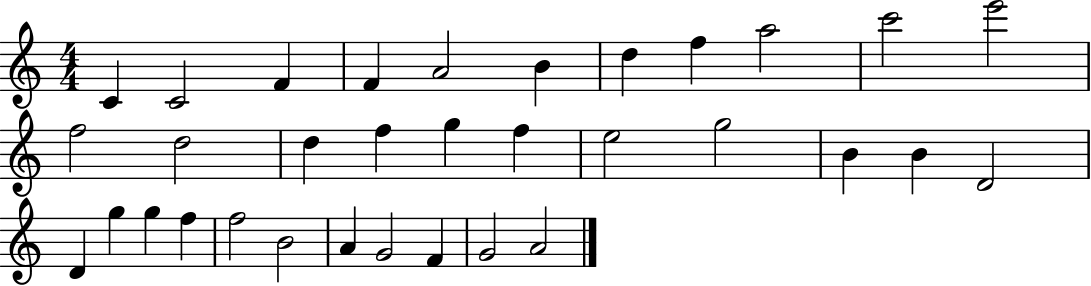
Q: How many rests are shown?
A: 0